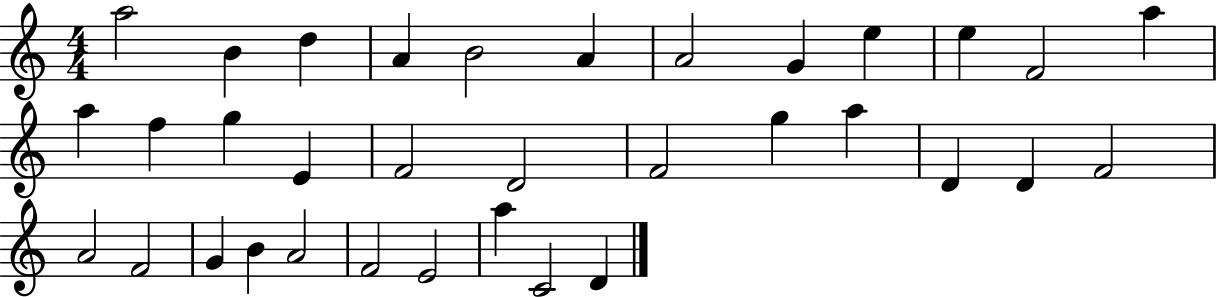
{
  \clef treble
  \numericTimeSignature
  \time 4/4
  \key c \major
  a''2 b'4 d''4 | a'4 b'2 a'4 | a'2 g'4 e''4 | e''4 f'2 a''4 | \break a''4 f''4 g''4 e'4 | f'2 d'2 | f'2 g''4 a''4 | d'4 d'4 f'2 | \break a'2 f'2 | g'4 b'4 a'2 | f'2 e'2 | a''4 c'2 d'4 | \break \bar "|."
}